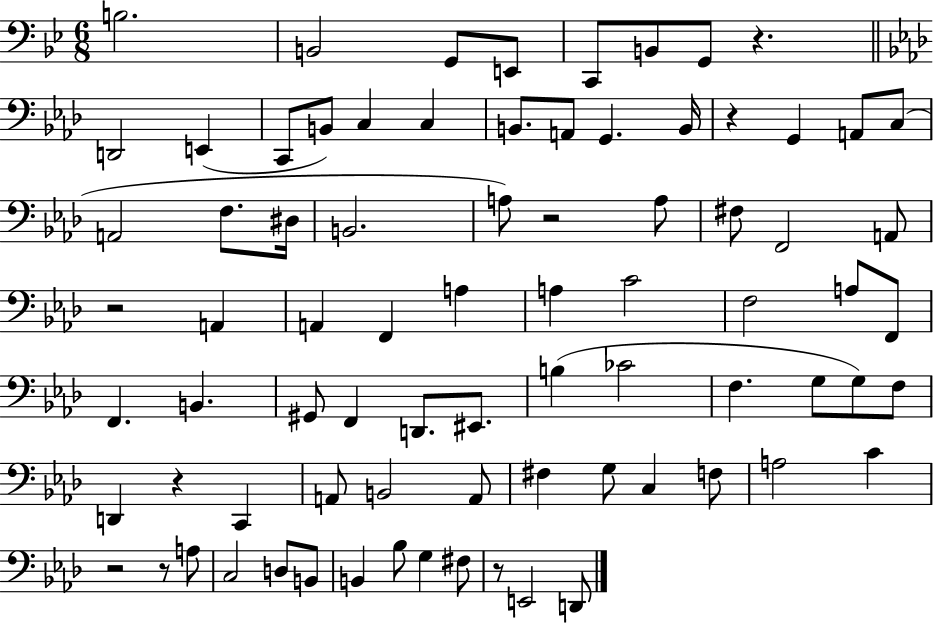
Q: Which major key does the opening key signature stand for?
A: Bb major